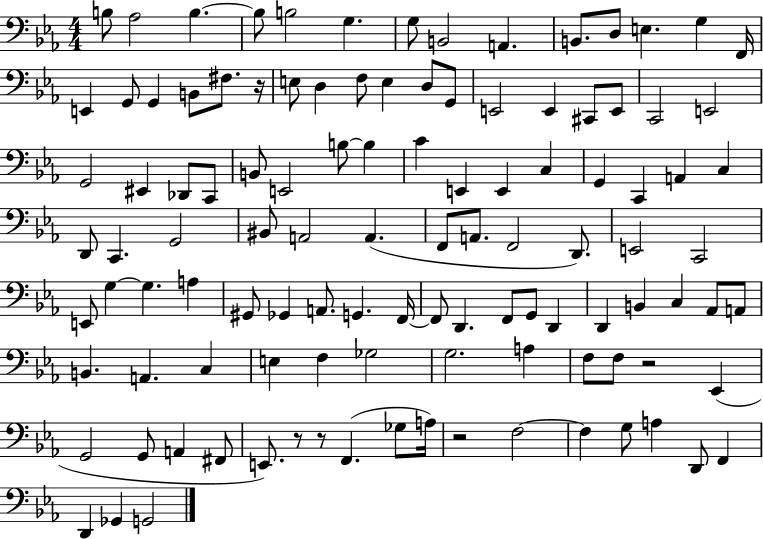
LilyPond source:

{
  \clef bass
  \numericTimeSignature
  \time 4/4
  \key ees \major
  b8 aes2 b4.~ | b8 b2 g4. | g8 b,2 a,4. | b,8. d8 e4. g4 f,16 | \break e,4 g,8 g,4 b,8 fis8. r16 | e8 d4 f8 e4 d8 g,8 | e,2 e,4 cis,8 e,8 | c,2 e,2 | \break g,2 eis,4 des,8 c,8 | b,8 e,2 b8~ b4 | c'4 e,4 e,4 c4 | g,4 c,4 a,4 c4 | \break d,8 c,4. g,2 | bis,8 a,2 a,4.( | f,8 a,8. f,2 d,8.) | e,2 c,2 | \break e,8 g4~ g4. a4 | gis,8 ges,4 a,8. g,4. f,16~ | f,8 d,4. f,8 g,8 d,4 | d,4 b,4 c4 aes,8 a,8 | \break b,4. a,4. c4 | e4 f4 ges2 | g2. a4 | f8 f8 r2 ees,4( | \break g,2 g,8 a,4 fis,8 | e,8.) r8 r8 f,4.( ges8 a16) | r2 f2~ | f4 g8 a4 d,8 f,4 | \break d,4 ges,4 g,2 | \bar "|."
}